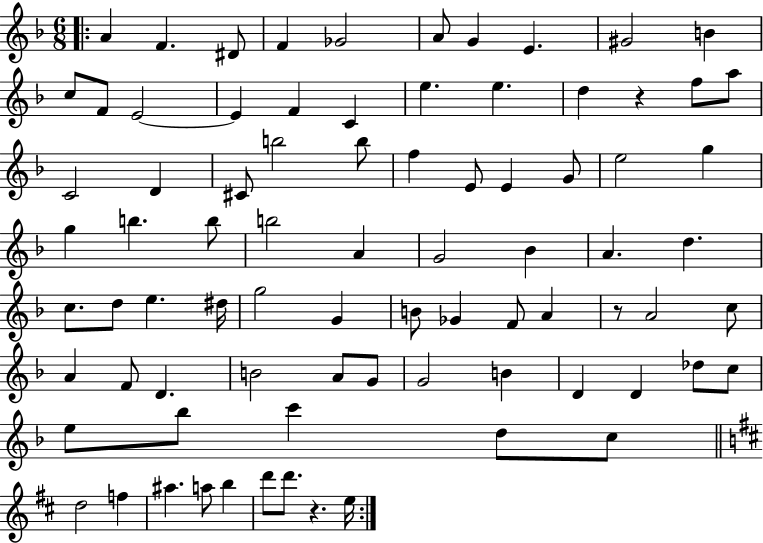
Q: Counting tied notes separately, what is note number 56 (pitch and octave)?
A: D4